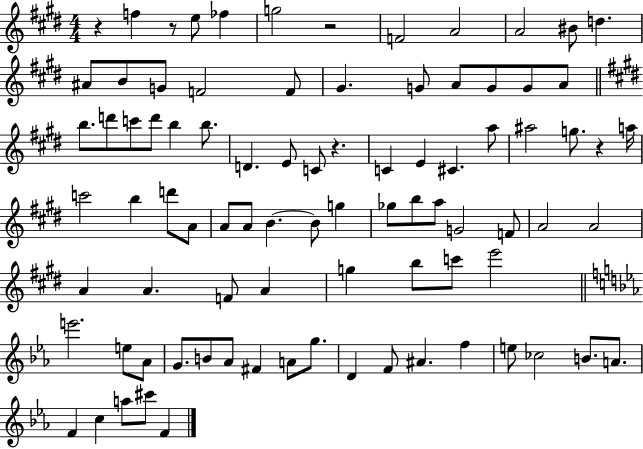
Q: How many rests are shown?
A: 5